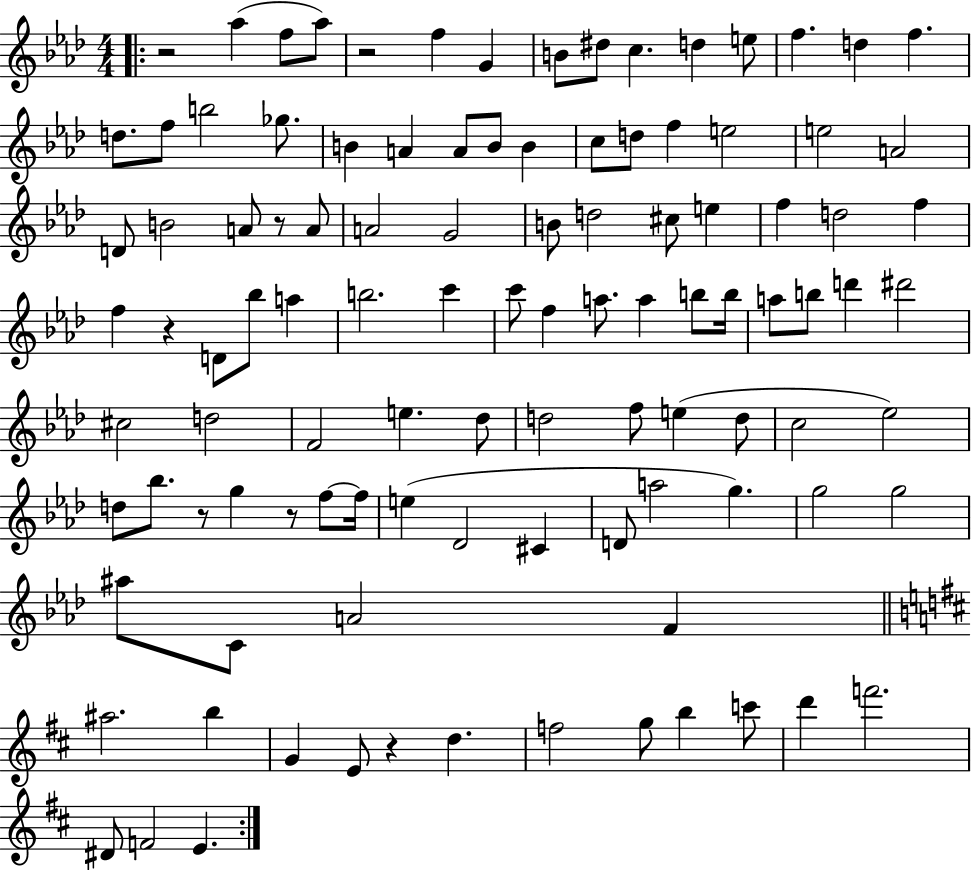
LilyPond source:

{
  \clef treble
  \numericTimeSignature
  \time 4/4
  \key aes \major
  \repeat volta 2 { \bar ".|:" r2 aes''4( f''8 aes''8) | r2 f''4 g'4 | b'8 dis''8 c''4. d''4 e''8 | f''4. d''4 f''4. | \break d''8. f''8 b''2 ges''8. | b'4 a'4 a'8 b'8 b'4 | c''8 d''8 f''4 e''2 | e''2 a'2 | \break d'8 b'2 a'8 r8 a'8 | a'2 g'2 | b'8 d''2 cis''8 e''4 | f''4 d''2 f''4 | \break f''4 r4 d'8 bes''8 a''4 | b''2. c'''4 | c'''8 f''4 a''8. a''4 b''8 b''16 | a''8 b''8 d'''4 dis'''2 | \break cis''2 d''2 | f'2 e''4. des''8 | d''2 f''8 e''4( d''8 | c''2 ees''2) | \break d''8 bes''8. r8 g''4 r8 f''8~ f''16 | e''4( des'2 cis'4 | d'8 a''2 g''4.) | g''2 g''2 | \break ais''8 c'8 a'2 f'4 | \bar "||" \break \key d \major ais''2. b''4 | g'4 e'8 r4 d''4. | f''2 g''8 b''4 c'''8 | d'''4 f'''2. | \break dis'8 f'2 e'4. | }
}